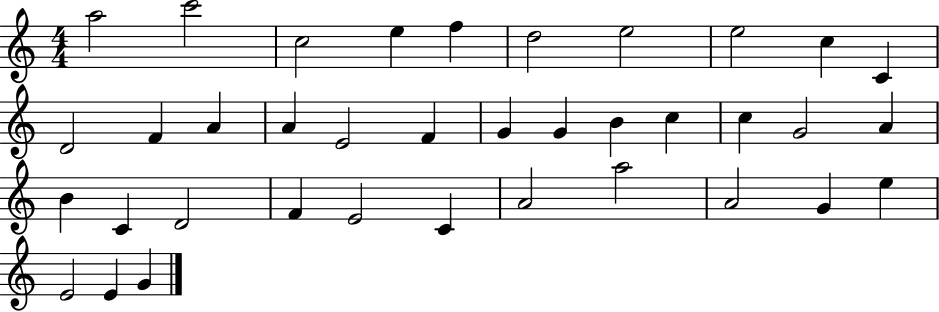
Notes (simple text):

A5/h C6/h C5/h E5/q F5/q D5/h E5/h E5/h C5/q C4/q D4/h F4/q A4/q A4/q E4/h F4/q G4/q G4/q B4/q C5/q C5/q G4/h A4/q B4/q C4/q D4/h F4/q E4/h C4/q A4/h A5/h A4/h G4/q E5/q E4/h E4/q G4/q